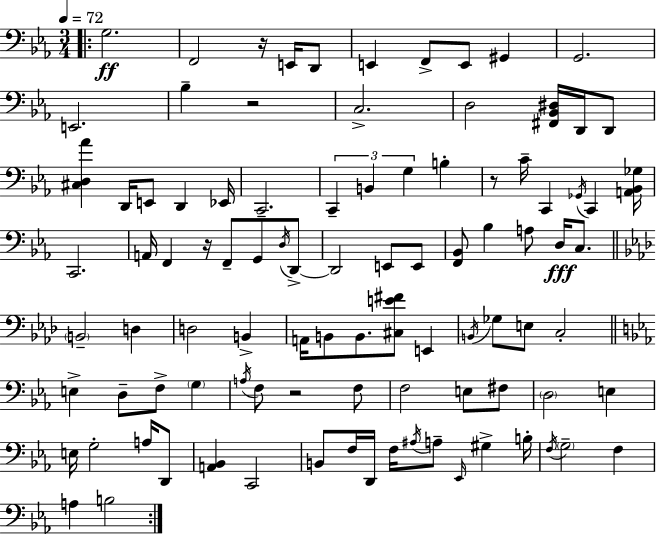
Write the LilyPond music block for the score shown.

{
  \clef bass
  \numericTimeSignature
  \time 3/4
  \key ees \major
  \tempo 4 = 72
  \repeat volta 2 { \bar ".|:" g2.\ff | f,2 r16 e,16 d,8 | e,4 f,8-> e,8 gis,4 | g,2. | \break e,2. | bes4-- r2 | c2.-> | d2 <fis, bes, dis>16 d,16 d,8 | \break <cis d aes'>4 d,16 e,8 d,4 ees,16 | c,2.-- | \tuplet 3/2 { c,4-- b,4 g4 } b4-. | r8 c'16-- c,4 \acciaccatura { ges,16 } c,4 <a, bes, ges>16 | \break c,2. | a,16 f,4 r16 f,8-- g,8 \acciaccatura { d16 } d,8->~ | d,2 e,8 e,8 | <f, bes,>8 bes4 a8 d16\fff c8. | \break \bar "||" \break \key f \minor \parenthesize b,2-- d4 | d2 b,4-> | a,16 b,8 b,8. <cis e' fis'>8 e,4 | \acciaccatura { b,16 } ges8 e8 c2-. | \break \bar "||" \break \key ees \major e4-> d8-- f8-> \parenthesize g4 | \acciaccatura { a16 } f8 r2 f8 | f2 e8 fis8 | \parenthesize d2 e4 | \break e16 g2-. a16 d,8 | <a, bes,>4 c,2 | b,8 f16 d,16 f16 \acciaccatura { ais16 } a8-- \grace { ees,16 } gis4-> b16-. | \acciaccatura { f16 } \parenthesize g2-- f4 | \break a4 b2 | }
}